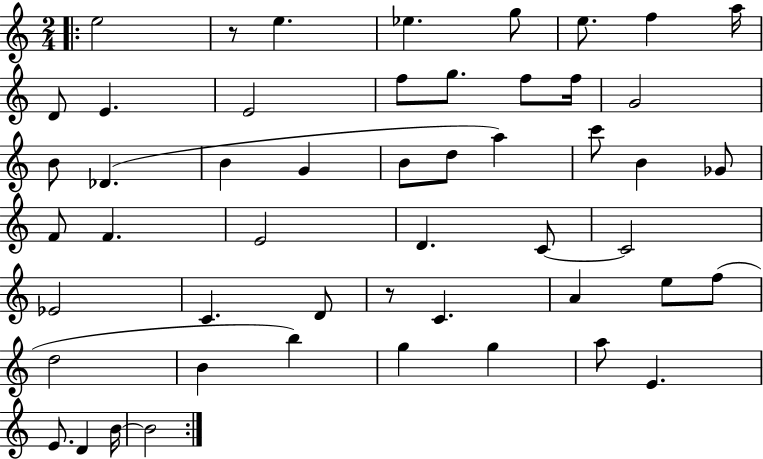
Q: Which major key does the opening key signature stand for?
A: C major